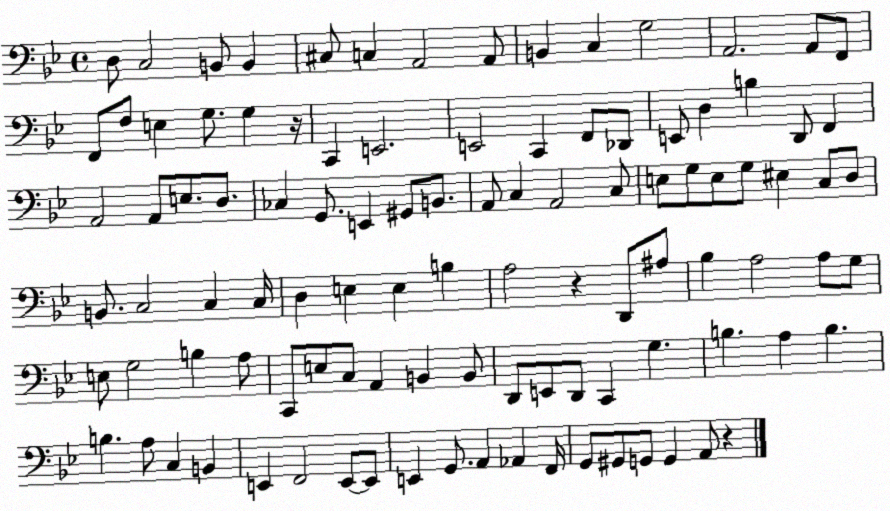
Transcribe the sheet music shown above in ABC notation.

X:1
T:
M:C
L:1/8
K:Bb clef=bass
D, C,4 =B,, =B,,2 | ^C, =C,2 A,,4 A,, | =B,,2 C,2 G,4 | A,,6 A,, F,, |
F,, F, =E,2 G,3/2 G,2 z/2 | C,,2 =E,,6 | =E,,4 C,,2 F,, _D,, | =E,, D,2 =B,2 D,, F,,2 |
A,,4 A,, =E,3/2 D,3/2 | _C,2 G,,3/2 =E,,2 ^G,, =B,,3/2 | A,, C,2 A,,4 C, | =E, G, =E, G, ^E,2 C, D, |
=B,,3/2 C,4 C,2 C,/2 | D,2 =E,2 =E,2 =B,2 | A,4 z2 D,, ^A, | B,2 A,4 A, G, |
=E, G,4 =B,2 A, | C,, =E, C, A,,2 =B,,2 =B,, | D,, =E,, D,, C,,2 G,3 | =B,3 A,2 =B,3 |
=B,3 A, C,2 =B,,2 | =E,,2 F,,4 =E,,- =E,, | =E,,2 G,,3/2 A,,2 _A,,2 F,,/2 | G,, ^G,, =G,, =G,,2 A,, z2 |]